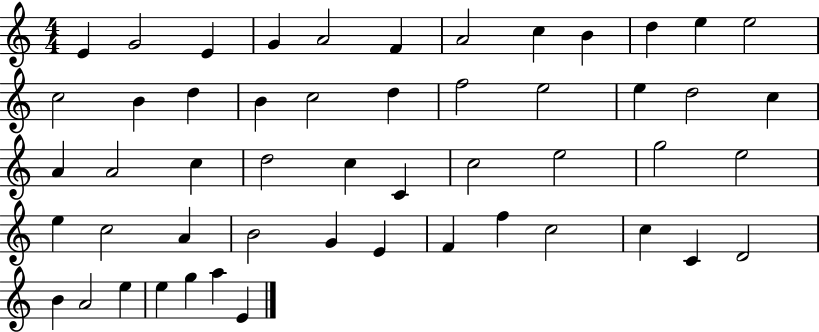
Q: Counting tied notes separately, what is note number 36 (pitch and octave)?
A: A4